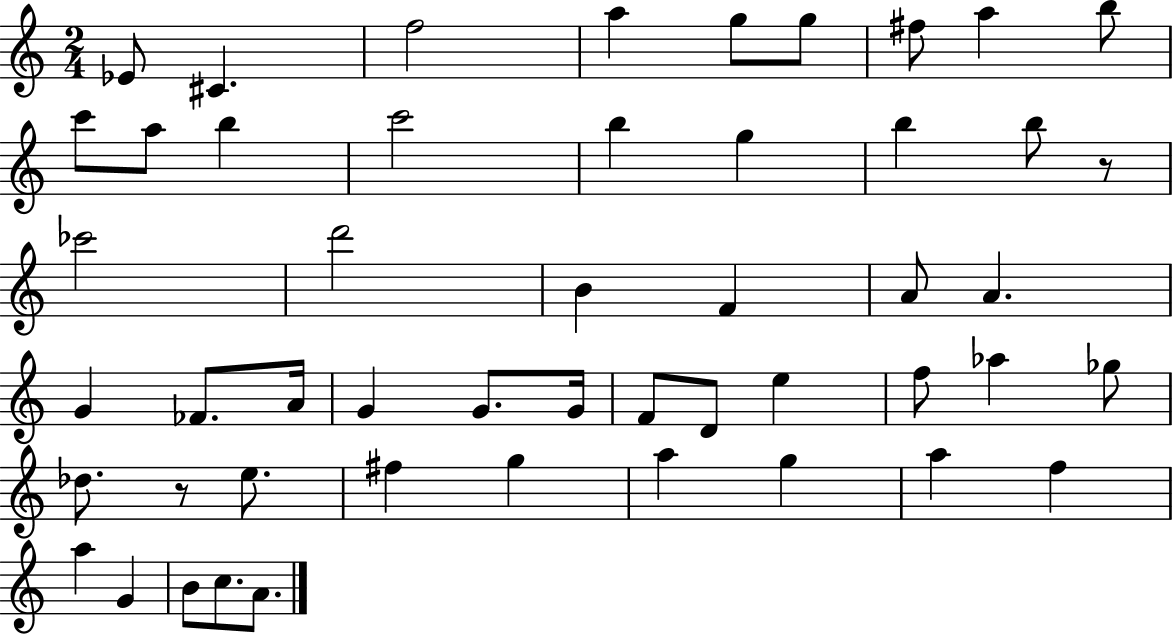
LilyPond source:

{
  \clef treble
  \numericTimeSignature
  \time 2/4
  \key c \major
  ees'8 cis'4. | f''2 | a''4 g''8 g''8 | fis''8 a''4 b''8 | \break c'''8 a''8 b''4 | c'''2 | b''4 g''4 | b''4 b''8 r8 | \break ces'''2 | d'''2 | b'4 f'4 | a'8 a'4. | \break g'4 fes'8. a'16 | g'4 g'8. g'16 | f'8 d'8 e''4 | f''8 aes''4 ges''8 | \break des''8. r8 e''8. | fis''4 g''4 | a''4 g''4 | a''4 f''4 | \break a''4 g'4 | b'8 c''8. a'8. | \bar "|."
}